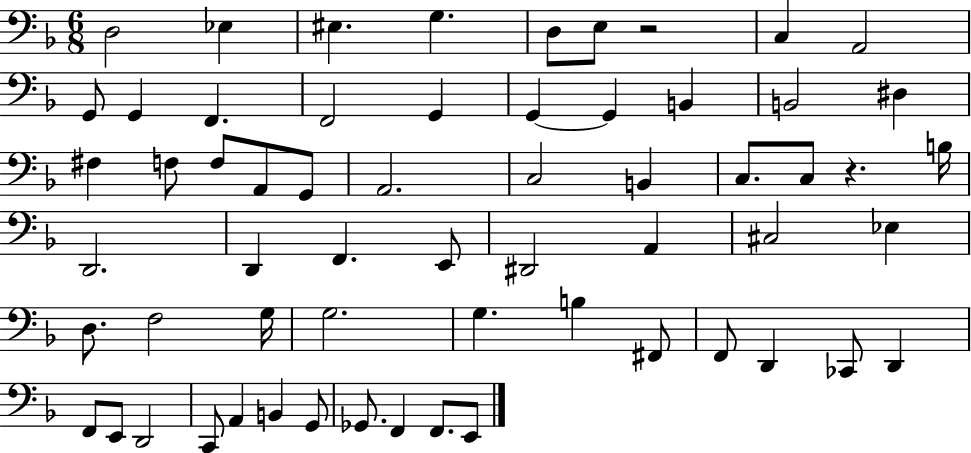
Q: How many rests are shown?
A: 2